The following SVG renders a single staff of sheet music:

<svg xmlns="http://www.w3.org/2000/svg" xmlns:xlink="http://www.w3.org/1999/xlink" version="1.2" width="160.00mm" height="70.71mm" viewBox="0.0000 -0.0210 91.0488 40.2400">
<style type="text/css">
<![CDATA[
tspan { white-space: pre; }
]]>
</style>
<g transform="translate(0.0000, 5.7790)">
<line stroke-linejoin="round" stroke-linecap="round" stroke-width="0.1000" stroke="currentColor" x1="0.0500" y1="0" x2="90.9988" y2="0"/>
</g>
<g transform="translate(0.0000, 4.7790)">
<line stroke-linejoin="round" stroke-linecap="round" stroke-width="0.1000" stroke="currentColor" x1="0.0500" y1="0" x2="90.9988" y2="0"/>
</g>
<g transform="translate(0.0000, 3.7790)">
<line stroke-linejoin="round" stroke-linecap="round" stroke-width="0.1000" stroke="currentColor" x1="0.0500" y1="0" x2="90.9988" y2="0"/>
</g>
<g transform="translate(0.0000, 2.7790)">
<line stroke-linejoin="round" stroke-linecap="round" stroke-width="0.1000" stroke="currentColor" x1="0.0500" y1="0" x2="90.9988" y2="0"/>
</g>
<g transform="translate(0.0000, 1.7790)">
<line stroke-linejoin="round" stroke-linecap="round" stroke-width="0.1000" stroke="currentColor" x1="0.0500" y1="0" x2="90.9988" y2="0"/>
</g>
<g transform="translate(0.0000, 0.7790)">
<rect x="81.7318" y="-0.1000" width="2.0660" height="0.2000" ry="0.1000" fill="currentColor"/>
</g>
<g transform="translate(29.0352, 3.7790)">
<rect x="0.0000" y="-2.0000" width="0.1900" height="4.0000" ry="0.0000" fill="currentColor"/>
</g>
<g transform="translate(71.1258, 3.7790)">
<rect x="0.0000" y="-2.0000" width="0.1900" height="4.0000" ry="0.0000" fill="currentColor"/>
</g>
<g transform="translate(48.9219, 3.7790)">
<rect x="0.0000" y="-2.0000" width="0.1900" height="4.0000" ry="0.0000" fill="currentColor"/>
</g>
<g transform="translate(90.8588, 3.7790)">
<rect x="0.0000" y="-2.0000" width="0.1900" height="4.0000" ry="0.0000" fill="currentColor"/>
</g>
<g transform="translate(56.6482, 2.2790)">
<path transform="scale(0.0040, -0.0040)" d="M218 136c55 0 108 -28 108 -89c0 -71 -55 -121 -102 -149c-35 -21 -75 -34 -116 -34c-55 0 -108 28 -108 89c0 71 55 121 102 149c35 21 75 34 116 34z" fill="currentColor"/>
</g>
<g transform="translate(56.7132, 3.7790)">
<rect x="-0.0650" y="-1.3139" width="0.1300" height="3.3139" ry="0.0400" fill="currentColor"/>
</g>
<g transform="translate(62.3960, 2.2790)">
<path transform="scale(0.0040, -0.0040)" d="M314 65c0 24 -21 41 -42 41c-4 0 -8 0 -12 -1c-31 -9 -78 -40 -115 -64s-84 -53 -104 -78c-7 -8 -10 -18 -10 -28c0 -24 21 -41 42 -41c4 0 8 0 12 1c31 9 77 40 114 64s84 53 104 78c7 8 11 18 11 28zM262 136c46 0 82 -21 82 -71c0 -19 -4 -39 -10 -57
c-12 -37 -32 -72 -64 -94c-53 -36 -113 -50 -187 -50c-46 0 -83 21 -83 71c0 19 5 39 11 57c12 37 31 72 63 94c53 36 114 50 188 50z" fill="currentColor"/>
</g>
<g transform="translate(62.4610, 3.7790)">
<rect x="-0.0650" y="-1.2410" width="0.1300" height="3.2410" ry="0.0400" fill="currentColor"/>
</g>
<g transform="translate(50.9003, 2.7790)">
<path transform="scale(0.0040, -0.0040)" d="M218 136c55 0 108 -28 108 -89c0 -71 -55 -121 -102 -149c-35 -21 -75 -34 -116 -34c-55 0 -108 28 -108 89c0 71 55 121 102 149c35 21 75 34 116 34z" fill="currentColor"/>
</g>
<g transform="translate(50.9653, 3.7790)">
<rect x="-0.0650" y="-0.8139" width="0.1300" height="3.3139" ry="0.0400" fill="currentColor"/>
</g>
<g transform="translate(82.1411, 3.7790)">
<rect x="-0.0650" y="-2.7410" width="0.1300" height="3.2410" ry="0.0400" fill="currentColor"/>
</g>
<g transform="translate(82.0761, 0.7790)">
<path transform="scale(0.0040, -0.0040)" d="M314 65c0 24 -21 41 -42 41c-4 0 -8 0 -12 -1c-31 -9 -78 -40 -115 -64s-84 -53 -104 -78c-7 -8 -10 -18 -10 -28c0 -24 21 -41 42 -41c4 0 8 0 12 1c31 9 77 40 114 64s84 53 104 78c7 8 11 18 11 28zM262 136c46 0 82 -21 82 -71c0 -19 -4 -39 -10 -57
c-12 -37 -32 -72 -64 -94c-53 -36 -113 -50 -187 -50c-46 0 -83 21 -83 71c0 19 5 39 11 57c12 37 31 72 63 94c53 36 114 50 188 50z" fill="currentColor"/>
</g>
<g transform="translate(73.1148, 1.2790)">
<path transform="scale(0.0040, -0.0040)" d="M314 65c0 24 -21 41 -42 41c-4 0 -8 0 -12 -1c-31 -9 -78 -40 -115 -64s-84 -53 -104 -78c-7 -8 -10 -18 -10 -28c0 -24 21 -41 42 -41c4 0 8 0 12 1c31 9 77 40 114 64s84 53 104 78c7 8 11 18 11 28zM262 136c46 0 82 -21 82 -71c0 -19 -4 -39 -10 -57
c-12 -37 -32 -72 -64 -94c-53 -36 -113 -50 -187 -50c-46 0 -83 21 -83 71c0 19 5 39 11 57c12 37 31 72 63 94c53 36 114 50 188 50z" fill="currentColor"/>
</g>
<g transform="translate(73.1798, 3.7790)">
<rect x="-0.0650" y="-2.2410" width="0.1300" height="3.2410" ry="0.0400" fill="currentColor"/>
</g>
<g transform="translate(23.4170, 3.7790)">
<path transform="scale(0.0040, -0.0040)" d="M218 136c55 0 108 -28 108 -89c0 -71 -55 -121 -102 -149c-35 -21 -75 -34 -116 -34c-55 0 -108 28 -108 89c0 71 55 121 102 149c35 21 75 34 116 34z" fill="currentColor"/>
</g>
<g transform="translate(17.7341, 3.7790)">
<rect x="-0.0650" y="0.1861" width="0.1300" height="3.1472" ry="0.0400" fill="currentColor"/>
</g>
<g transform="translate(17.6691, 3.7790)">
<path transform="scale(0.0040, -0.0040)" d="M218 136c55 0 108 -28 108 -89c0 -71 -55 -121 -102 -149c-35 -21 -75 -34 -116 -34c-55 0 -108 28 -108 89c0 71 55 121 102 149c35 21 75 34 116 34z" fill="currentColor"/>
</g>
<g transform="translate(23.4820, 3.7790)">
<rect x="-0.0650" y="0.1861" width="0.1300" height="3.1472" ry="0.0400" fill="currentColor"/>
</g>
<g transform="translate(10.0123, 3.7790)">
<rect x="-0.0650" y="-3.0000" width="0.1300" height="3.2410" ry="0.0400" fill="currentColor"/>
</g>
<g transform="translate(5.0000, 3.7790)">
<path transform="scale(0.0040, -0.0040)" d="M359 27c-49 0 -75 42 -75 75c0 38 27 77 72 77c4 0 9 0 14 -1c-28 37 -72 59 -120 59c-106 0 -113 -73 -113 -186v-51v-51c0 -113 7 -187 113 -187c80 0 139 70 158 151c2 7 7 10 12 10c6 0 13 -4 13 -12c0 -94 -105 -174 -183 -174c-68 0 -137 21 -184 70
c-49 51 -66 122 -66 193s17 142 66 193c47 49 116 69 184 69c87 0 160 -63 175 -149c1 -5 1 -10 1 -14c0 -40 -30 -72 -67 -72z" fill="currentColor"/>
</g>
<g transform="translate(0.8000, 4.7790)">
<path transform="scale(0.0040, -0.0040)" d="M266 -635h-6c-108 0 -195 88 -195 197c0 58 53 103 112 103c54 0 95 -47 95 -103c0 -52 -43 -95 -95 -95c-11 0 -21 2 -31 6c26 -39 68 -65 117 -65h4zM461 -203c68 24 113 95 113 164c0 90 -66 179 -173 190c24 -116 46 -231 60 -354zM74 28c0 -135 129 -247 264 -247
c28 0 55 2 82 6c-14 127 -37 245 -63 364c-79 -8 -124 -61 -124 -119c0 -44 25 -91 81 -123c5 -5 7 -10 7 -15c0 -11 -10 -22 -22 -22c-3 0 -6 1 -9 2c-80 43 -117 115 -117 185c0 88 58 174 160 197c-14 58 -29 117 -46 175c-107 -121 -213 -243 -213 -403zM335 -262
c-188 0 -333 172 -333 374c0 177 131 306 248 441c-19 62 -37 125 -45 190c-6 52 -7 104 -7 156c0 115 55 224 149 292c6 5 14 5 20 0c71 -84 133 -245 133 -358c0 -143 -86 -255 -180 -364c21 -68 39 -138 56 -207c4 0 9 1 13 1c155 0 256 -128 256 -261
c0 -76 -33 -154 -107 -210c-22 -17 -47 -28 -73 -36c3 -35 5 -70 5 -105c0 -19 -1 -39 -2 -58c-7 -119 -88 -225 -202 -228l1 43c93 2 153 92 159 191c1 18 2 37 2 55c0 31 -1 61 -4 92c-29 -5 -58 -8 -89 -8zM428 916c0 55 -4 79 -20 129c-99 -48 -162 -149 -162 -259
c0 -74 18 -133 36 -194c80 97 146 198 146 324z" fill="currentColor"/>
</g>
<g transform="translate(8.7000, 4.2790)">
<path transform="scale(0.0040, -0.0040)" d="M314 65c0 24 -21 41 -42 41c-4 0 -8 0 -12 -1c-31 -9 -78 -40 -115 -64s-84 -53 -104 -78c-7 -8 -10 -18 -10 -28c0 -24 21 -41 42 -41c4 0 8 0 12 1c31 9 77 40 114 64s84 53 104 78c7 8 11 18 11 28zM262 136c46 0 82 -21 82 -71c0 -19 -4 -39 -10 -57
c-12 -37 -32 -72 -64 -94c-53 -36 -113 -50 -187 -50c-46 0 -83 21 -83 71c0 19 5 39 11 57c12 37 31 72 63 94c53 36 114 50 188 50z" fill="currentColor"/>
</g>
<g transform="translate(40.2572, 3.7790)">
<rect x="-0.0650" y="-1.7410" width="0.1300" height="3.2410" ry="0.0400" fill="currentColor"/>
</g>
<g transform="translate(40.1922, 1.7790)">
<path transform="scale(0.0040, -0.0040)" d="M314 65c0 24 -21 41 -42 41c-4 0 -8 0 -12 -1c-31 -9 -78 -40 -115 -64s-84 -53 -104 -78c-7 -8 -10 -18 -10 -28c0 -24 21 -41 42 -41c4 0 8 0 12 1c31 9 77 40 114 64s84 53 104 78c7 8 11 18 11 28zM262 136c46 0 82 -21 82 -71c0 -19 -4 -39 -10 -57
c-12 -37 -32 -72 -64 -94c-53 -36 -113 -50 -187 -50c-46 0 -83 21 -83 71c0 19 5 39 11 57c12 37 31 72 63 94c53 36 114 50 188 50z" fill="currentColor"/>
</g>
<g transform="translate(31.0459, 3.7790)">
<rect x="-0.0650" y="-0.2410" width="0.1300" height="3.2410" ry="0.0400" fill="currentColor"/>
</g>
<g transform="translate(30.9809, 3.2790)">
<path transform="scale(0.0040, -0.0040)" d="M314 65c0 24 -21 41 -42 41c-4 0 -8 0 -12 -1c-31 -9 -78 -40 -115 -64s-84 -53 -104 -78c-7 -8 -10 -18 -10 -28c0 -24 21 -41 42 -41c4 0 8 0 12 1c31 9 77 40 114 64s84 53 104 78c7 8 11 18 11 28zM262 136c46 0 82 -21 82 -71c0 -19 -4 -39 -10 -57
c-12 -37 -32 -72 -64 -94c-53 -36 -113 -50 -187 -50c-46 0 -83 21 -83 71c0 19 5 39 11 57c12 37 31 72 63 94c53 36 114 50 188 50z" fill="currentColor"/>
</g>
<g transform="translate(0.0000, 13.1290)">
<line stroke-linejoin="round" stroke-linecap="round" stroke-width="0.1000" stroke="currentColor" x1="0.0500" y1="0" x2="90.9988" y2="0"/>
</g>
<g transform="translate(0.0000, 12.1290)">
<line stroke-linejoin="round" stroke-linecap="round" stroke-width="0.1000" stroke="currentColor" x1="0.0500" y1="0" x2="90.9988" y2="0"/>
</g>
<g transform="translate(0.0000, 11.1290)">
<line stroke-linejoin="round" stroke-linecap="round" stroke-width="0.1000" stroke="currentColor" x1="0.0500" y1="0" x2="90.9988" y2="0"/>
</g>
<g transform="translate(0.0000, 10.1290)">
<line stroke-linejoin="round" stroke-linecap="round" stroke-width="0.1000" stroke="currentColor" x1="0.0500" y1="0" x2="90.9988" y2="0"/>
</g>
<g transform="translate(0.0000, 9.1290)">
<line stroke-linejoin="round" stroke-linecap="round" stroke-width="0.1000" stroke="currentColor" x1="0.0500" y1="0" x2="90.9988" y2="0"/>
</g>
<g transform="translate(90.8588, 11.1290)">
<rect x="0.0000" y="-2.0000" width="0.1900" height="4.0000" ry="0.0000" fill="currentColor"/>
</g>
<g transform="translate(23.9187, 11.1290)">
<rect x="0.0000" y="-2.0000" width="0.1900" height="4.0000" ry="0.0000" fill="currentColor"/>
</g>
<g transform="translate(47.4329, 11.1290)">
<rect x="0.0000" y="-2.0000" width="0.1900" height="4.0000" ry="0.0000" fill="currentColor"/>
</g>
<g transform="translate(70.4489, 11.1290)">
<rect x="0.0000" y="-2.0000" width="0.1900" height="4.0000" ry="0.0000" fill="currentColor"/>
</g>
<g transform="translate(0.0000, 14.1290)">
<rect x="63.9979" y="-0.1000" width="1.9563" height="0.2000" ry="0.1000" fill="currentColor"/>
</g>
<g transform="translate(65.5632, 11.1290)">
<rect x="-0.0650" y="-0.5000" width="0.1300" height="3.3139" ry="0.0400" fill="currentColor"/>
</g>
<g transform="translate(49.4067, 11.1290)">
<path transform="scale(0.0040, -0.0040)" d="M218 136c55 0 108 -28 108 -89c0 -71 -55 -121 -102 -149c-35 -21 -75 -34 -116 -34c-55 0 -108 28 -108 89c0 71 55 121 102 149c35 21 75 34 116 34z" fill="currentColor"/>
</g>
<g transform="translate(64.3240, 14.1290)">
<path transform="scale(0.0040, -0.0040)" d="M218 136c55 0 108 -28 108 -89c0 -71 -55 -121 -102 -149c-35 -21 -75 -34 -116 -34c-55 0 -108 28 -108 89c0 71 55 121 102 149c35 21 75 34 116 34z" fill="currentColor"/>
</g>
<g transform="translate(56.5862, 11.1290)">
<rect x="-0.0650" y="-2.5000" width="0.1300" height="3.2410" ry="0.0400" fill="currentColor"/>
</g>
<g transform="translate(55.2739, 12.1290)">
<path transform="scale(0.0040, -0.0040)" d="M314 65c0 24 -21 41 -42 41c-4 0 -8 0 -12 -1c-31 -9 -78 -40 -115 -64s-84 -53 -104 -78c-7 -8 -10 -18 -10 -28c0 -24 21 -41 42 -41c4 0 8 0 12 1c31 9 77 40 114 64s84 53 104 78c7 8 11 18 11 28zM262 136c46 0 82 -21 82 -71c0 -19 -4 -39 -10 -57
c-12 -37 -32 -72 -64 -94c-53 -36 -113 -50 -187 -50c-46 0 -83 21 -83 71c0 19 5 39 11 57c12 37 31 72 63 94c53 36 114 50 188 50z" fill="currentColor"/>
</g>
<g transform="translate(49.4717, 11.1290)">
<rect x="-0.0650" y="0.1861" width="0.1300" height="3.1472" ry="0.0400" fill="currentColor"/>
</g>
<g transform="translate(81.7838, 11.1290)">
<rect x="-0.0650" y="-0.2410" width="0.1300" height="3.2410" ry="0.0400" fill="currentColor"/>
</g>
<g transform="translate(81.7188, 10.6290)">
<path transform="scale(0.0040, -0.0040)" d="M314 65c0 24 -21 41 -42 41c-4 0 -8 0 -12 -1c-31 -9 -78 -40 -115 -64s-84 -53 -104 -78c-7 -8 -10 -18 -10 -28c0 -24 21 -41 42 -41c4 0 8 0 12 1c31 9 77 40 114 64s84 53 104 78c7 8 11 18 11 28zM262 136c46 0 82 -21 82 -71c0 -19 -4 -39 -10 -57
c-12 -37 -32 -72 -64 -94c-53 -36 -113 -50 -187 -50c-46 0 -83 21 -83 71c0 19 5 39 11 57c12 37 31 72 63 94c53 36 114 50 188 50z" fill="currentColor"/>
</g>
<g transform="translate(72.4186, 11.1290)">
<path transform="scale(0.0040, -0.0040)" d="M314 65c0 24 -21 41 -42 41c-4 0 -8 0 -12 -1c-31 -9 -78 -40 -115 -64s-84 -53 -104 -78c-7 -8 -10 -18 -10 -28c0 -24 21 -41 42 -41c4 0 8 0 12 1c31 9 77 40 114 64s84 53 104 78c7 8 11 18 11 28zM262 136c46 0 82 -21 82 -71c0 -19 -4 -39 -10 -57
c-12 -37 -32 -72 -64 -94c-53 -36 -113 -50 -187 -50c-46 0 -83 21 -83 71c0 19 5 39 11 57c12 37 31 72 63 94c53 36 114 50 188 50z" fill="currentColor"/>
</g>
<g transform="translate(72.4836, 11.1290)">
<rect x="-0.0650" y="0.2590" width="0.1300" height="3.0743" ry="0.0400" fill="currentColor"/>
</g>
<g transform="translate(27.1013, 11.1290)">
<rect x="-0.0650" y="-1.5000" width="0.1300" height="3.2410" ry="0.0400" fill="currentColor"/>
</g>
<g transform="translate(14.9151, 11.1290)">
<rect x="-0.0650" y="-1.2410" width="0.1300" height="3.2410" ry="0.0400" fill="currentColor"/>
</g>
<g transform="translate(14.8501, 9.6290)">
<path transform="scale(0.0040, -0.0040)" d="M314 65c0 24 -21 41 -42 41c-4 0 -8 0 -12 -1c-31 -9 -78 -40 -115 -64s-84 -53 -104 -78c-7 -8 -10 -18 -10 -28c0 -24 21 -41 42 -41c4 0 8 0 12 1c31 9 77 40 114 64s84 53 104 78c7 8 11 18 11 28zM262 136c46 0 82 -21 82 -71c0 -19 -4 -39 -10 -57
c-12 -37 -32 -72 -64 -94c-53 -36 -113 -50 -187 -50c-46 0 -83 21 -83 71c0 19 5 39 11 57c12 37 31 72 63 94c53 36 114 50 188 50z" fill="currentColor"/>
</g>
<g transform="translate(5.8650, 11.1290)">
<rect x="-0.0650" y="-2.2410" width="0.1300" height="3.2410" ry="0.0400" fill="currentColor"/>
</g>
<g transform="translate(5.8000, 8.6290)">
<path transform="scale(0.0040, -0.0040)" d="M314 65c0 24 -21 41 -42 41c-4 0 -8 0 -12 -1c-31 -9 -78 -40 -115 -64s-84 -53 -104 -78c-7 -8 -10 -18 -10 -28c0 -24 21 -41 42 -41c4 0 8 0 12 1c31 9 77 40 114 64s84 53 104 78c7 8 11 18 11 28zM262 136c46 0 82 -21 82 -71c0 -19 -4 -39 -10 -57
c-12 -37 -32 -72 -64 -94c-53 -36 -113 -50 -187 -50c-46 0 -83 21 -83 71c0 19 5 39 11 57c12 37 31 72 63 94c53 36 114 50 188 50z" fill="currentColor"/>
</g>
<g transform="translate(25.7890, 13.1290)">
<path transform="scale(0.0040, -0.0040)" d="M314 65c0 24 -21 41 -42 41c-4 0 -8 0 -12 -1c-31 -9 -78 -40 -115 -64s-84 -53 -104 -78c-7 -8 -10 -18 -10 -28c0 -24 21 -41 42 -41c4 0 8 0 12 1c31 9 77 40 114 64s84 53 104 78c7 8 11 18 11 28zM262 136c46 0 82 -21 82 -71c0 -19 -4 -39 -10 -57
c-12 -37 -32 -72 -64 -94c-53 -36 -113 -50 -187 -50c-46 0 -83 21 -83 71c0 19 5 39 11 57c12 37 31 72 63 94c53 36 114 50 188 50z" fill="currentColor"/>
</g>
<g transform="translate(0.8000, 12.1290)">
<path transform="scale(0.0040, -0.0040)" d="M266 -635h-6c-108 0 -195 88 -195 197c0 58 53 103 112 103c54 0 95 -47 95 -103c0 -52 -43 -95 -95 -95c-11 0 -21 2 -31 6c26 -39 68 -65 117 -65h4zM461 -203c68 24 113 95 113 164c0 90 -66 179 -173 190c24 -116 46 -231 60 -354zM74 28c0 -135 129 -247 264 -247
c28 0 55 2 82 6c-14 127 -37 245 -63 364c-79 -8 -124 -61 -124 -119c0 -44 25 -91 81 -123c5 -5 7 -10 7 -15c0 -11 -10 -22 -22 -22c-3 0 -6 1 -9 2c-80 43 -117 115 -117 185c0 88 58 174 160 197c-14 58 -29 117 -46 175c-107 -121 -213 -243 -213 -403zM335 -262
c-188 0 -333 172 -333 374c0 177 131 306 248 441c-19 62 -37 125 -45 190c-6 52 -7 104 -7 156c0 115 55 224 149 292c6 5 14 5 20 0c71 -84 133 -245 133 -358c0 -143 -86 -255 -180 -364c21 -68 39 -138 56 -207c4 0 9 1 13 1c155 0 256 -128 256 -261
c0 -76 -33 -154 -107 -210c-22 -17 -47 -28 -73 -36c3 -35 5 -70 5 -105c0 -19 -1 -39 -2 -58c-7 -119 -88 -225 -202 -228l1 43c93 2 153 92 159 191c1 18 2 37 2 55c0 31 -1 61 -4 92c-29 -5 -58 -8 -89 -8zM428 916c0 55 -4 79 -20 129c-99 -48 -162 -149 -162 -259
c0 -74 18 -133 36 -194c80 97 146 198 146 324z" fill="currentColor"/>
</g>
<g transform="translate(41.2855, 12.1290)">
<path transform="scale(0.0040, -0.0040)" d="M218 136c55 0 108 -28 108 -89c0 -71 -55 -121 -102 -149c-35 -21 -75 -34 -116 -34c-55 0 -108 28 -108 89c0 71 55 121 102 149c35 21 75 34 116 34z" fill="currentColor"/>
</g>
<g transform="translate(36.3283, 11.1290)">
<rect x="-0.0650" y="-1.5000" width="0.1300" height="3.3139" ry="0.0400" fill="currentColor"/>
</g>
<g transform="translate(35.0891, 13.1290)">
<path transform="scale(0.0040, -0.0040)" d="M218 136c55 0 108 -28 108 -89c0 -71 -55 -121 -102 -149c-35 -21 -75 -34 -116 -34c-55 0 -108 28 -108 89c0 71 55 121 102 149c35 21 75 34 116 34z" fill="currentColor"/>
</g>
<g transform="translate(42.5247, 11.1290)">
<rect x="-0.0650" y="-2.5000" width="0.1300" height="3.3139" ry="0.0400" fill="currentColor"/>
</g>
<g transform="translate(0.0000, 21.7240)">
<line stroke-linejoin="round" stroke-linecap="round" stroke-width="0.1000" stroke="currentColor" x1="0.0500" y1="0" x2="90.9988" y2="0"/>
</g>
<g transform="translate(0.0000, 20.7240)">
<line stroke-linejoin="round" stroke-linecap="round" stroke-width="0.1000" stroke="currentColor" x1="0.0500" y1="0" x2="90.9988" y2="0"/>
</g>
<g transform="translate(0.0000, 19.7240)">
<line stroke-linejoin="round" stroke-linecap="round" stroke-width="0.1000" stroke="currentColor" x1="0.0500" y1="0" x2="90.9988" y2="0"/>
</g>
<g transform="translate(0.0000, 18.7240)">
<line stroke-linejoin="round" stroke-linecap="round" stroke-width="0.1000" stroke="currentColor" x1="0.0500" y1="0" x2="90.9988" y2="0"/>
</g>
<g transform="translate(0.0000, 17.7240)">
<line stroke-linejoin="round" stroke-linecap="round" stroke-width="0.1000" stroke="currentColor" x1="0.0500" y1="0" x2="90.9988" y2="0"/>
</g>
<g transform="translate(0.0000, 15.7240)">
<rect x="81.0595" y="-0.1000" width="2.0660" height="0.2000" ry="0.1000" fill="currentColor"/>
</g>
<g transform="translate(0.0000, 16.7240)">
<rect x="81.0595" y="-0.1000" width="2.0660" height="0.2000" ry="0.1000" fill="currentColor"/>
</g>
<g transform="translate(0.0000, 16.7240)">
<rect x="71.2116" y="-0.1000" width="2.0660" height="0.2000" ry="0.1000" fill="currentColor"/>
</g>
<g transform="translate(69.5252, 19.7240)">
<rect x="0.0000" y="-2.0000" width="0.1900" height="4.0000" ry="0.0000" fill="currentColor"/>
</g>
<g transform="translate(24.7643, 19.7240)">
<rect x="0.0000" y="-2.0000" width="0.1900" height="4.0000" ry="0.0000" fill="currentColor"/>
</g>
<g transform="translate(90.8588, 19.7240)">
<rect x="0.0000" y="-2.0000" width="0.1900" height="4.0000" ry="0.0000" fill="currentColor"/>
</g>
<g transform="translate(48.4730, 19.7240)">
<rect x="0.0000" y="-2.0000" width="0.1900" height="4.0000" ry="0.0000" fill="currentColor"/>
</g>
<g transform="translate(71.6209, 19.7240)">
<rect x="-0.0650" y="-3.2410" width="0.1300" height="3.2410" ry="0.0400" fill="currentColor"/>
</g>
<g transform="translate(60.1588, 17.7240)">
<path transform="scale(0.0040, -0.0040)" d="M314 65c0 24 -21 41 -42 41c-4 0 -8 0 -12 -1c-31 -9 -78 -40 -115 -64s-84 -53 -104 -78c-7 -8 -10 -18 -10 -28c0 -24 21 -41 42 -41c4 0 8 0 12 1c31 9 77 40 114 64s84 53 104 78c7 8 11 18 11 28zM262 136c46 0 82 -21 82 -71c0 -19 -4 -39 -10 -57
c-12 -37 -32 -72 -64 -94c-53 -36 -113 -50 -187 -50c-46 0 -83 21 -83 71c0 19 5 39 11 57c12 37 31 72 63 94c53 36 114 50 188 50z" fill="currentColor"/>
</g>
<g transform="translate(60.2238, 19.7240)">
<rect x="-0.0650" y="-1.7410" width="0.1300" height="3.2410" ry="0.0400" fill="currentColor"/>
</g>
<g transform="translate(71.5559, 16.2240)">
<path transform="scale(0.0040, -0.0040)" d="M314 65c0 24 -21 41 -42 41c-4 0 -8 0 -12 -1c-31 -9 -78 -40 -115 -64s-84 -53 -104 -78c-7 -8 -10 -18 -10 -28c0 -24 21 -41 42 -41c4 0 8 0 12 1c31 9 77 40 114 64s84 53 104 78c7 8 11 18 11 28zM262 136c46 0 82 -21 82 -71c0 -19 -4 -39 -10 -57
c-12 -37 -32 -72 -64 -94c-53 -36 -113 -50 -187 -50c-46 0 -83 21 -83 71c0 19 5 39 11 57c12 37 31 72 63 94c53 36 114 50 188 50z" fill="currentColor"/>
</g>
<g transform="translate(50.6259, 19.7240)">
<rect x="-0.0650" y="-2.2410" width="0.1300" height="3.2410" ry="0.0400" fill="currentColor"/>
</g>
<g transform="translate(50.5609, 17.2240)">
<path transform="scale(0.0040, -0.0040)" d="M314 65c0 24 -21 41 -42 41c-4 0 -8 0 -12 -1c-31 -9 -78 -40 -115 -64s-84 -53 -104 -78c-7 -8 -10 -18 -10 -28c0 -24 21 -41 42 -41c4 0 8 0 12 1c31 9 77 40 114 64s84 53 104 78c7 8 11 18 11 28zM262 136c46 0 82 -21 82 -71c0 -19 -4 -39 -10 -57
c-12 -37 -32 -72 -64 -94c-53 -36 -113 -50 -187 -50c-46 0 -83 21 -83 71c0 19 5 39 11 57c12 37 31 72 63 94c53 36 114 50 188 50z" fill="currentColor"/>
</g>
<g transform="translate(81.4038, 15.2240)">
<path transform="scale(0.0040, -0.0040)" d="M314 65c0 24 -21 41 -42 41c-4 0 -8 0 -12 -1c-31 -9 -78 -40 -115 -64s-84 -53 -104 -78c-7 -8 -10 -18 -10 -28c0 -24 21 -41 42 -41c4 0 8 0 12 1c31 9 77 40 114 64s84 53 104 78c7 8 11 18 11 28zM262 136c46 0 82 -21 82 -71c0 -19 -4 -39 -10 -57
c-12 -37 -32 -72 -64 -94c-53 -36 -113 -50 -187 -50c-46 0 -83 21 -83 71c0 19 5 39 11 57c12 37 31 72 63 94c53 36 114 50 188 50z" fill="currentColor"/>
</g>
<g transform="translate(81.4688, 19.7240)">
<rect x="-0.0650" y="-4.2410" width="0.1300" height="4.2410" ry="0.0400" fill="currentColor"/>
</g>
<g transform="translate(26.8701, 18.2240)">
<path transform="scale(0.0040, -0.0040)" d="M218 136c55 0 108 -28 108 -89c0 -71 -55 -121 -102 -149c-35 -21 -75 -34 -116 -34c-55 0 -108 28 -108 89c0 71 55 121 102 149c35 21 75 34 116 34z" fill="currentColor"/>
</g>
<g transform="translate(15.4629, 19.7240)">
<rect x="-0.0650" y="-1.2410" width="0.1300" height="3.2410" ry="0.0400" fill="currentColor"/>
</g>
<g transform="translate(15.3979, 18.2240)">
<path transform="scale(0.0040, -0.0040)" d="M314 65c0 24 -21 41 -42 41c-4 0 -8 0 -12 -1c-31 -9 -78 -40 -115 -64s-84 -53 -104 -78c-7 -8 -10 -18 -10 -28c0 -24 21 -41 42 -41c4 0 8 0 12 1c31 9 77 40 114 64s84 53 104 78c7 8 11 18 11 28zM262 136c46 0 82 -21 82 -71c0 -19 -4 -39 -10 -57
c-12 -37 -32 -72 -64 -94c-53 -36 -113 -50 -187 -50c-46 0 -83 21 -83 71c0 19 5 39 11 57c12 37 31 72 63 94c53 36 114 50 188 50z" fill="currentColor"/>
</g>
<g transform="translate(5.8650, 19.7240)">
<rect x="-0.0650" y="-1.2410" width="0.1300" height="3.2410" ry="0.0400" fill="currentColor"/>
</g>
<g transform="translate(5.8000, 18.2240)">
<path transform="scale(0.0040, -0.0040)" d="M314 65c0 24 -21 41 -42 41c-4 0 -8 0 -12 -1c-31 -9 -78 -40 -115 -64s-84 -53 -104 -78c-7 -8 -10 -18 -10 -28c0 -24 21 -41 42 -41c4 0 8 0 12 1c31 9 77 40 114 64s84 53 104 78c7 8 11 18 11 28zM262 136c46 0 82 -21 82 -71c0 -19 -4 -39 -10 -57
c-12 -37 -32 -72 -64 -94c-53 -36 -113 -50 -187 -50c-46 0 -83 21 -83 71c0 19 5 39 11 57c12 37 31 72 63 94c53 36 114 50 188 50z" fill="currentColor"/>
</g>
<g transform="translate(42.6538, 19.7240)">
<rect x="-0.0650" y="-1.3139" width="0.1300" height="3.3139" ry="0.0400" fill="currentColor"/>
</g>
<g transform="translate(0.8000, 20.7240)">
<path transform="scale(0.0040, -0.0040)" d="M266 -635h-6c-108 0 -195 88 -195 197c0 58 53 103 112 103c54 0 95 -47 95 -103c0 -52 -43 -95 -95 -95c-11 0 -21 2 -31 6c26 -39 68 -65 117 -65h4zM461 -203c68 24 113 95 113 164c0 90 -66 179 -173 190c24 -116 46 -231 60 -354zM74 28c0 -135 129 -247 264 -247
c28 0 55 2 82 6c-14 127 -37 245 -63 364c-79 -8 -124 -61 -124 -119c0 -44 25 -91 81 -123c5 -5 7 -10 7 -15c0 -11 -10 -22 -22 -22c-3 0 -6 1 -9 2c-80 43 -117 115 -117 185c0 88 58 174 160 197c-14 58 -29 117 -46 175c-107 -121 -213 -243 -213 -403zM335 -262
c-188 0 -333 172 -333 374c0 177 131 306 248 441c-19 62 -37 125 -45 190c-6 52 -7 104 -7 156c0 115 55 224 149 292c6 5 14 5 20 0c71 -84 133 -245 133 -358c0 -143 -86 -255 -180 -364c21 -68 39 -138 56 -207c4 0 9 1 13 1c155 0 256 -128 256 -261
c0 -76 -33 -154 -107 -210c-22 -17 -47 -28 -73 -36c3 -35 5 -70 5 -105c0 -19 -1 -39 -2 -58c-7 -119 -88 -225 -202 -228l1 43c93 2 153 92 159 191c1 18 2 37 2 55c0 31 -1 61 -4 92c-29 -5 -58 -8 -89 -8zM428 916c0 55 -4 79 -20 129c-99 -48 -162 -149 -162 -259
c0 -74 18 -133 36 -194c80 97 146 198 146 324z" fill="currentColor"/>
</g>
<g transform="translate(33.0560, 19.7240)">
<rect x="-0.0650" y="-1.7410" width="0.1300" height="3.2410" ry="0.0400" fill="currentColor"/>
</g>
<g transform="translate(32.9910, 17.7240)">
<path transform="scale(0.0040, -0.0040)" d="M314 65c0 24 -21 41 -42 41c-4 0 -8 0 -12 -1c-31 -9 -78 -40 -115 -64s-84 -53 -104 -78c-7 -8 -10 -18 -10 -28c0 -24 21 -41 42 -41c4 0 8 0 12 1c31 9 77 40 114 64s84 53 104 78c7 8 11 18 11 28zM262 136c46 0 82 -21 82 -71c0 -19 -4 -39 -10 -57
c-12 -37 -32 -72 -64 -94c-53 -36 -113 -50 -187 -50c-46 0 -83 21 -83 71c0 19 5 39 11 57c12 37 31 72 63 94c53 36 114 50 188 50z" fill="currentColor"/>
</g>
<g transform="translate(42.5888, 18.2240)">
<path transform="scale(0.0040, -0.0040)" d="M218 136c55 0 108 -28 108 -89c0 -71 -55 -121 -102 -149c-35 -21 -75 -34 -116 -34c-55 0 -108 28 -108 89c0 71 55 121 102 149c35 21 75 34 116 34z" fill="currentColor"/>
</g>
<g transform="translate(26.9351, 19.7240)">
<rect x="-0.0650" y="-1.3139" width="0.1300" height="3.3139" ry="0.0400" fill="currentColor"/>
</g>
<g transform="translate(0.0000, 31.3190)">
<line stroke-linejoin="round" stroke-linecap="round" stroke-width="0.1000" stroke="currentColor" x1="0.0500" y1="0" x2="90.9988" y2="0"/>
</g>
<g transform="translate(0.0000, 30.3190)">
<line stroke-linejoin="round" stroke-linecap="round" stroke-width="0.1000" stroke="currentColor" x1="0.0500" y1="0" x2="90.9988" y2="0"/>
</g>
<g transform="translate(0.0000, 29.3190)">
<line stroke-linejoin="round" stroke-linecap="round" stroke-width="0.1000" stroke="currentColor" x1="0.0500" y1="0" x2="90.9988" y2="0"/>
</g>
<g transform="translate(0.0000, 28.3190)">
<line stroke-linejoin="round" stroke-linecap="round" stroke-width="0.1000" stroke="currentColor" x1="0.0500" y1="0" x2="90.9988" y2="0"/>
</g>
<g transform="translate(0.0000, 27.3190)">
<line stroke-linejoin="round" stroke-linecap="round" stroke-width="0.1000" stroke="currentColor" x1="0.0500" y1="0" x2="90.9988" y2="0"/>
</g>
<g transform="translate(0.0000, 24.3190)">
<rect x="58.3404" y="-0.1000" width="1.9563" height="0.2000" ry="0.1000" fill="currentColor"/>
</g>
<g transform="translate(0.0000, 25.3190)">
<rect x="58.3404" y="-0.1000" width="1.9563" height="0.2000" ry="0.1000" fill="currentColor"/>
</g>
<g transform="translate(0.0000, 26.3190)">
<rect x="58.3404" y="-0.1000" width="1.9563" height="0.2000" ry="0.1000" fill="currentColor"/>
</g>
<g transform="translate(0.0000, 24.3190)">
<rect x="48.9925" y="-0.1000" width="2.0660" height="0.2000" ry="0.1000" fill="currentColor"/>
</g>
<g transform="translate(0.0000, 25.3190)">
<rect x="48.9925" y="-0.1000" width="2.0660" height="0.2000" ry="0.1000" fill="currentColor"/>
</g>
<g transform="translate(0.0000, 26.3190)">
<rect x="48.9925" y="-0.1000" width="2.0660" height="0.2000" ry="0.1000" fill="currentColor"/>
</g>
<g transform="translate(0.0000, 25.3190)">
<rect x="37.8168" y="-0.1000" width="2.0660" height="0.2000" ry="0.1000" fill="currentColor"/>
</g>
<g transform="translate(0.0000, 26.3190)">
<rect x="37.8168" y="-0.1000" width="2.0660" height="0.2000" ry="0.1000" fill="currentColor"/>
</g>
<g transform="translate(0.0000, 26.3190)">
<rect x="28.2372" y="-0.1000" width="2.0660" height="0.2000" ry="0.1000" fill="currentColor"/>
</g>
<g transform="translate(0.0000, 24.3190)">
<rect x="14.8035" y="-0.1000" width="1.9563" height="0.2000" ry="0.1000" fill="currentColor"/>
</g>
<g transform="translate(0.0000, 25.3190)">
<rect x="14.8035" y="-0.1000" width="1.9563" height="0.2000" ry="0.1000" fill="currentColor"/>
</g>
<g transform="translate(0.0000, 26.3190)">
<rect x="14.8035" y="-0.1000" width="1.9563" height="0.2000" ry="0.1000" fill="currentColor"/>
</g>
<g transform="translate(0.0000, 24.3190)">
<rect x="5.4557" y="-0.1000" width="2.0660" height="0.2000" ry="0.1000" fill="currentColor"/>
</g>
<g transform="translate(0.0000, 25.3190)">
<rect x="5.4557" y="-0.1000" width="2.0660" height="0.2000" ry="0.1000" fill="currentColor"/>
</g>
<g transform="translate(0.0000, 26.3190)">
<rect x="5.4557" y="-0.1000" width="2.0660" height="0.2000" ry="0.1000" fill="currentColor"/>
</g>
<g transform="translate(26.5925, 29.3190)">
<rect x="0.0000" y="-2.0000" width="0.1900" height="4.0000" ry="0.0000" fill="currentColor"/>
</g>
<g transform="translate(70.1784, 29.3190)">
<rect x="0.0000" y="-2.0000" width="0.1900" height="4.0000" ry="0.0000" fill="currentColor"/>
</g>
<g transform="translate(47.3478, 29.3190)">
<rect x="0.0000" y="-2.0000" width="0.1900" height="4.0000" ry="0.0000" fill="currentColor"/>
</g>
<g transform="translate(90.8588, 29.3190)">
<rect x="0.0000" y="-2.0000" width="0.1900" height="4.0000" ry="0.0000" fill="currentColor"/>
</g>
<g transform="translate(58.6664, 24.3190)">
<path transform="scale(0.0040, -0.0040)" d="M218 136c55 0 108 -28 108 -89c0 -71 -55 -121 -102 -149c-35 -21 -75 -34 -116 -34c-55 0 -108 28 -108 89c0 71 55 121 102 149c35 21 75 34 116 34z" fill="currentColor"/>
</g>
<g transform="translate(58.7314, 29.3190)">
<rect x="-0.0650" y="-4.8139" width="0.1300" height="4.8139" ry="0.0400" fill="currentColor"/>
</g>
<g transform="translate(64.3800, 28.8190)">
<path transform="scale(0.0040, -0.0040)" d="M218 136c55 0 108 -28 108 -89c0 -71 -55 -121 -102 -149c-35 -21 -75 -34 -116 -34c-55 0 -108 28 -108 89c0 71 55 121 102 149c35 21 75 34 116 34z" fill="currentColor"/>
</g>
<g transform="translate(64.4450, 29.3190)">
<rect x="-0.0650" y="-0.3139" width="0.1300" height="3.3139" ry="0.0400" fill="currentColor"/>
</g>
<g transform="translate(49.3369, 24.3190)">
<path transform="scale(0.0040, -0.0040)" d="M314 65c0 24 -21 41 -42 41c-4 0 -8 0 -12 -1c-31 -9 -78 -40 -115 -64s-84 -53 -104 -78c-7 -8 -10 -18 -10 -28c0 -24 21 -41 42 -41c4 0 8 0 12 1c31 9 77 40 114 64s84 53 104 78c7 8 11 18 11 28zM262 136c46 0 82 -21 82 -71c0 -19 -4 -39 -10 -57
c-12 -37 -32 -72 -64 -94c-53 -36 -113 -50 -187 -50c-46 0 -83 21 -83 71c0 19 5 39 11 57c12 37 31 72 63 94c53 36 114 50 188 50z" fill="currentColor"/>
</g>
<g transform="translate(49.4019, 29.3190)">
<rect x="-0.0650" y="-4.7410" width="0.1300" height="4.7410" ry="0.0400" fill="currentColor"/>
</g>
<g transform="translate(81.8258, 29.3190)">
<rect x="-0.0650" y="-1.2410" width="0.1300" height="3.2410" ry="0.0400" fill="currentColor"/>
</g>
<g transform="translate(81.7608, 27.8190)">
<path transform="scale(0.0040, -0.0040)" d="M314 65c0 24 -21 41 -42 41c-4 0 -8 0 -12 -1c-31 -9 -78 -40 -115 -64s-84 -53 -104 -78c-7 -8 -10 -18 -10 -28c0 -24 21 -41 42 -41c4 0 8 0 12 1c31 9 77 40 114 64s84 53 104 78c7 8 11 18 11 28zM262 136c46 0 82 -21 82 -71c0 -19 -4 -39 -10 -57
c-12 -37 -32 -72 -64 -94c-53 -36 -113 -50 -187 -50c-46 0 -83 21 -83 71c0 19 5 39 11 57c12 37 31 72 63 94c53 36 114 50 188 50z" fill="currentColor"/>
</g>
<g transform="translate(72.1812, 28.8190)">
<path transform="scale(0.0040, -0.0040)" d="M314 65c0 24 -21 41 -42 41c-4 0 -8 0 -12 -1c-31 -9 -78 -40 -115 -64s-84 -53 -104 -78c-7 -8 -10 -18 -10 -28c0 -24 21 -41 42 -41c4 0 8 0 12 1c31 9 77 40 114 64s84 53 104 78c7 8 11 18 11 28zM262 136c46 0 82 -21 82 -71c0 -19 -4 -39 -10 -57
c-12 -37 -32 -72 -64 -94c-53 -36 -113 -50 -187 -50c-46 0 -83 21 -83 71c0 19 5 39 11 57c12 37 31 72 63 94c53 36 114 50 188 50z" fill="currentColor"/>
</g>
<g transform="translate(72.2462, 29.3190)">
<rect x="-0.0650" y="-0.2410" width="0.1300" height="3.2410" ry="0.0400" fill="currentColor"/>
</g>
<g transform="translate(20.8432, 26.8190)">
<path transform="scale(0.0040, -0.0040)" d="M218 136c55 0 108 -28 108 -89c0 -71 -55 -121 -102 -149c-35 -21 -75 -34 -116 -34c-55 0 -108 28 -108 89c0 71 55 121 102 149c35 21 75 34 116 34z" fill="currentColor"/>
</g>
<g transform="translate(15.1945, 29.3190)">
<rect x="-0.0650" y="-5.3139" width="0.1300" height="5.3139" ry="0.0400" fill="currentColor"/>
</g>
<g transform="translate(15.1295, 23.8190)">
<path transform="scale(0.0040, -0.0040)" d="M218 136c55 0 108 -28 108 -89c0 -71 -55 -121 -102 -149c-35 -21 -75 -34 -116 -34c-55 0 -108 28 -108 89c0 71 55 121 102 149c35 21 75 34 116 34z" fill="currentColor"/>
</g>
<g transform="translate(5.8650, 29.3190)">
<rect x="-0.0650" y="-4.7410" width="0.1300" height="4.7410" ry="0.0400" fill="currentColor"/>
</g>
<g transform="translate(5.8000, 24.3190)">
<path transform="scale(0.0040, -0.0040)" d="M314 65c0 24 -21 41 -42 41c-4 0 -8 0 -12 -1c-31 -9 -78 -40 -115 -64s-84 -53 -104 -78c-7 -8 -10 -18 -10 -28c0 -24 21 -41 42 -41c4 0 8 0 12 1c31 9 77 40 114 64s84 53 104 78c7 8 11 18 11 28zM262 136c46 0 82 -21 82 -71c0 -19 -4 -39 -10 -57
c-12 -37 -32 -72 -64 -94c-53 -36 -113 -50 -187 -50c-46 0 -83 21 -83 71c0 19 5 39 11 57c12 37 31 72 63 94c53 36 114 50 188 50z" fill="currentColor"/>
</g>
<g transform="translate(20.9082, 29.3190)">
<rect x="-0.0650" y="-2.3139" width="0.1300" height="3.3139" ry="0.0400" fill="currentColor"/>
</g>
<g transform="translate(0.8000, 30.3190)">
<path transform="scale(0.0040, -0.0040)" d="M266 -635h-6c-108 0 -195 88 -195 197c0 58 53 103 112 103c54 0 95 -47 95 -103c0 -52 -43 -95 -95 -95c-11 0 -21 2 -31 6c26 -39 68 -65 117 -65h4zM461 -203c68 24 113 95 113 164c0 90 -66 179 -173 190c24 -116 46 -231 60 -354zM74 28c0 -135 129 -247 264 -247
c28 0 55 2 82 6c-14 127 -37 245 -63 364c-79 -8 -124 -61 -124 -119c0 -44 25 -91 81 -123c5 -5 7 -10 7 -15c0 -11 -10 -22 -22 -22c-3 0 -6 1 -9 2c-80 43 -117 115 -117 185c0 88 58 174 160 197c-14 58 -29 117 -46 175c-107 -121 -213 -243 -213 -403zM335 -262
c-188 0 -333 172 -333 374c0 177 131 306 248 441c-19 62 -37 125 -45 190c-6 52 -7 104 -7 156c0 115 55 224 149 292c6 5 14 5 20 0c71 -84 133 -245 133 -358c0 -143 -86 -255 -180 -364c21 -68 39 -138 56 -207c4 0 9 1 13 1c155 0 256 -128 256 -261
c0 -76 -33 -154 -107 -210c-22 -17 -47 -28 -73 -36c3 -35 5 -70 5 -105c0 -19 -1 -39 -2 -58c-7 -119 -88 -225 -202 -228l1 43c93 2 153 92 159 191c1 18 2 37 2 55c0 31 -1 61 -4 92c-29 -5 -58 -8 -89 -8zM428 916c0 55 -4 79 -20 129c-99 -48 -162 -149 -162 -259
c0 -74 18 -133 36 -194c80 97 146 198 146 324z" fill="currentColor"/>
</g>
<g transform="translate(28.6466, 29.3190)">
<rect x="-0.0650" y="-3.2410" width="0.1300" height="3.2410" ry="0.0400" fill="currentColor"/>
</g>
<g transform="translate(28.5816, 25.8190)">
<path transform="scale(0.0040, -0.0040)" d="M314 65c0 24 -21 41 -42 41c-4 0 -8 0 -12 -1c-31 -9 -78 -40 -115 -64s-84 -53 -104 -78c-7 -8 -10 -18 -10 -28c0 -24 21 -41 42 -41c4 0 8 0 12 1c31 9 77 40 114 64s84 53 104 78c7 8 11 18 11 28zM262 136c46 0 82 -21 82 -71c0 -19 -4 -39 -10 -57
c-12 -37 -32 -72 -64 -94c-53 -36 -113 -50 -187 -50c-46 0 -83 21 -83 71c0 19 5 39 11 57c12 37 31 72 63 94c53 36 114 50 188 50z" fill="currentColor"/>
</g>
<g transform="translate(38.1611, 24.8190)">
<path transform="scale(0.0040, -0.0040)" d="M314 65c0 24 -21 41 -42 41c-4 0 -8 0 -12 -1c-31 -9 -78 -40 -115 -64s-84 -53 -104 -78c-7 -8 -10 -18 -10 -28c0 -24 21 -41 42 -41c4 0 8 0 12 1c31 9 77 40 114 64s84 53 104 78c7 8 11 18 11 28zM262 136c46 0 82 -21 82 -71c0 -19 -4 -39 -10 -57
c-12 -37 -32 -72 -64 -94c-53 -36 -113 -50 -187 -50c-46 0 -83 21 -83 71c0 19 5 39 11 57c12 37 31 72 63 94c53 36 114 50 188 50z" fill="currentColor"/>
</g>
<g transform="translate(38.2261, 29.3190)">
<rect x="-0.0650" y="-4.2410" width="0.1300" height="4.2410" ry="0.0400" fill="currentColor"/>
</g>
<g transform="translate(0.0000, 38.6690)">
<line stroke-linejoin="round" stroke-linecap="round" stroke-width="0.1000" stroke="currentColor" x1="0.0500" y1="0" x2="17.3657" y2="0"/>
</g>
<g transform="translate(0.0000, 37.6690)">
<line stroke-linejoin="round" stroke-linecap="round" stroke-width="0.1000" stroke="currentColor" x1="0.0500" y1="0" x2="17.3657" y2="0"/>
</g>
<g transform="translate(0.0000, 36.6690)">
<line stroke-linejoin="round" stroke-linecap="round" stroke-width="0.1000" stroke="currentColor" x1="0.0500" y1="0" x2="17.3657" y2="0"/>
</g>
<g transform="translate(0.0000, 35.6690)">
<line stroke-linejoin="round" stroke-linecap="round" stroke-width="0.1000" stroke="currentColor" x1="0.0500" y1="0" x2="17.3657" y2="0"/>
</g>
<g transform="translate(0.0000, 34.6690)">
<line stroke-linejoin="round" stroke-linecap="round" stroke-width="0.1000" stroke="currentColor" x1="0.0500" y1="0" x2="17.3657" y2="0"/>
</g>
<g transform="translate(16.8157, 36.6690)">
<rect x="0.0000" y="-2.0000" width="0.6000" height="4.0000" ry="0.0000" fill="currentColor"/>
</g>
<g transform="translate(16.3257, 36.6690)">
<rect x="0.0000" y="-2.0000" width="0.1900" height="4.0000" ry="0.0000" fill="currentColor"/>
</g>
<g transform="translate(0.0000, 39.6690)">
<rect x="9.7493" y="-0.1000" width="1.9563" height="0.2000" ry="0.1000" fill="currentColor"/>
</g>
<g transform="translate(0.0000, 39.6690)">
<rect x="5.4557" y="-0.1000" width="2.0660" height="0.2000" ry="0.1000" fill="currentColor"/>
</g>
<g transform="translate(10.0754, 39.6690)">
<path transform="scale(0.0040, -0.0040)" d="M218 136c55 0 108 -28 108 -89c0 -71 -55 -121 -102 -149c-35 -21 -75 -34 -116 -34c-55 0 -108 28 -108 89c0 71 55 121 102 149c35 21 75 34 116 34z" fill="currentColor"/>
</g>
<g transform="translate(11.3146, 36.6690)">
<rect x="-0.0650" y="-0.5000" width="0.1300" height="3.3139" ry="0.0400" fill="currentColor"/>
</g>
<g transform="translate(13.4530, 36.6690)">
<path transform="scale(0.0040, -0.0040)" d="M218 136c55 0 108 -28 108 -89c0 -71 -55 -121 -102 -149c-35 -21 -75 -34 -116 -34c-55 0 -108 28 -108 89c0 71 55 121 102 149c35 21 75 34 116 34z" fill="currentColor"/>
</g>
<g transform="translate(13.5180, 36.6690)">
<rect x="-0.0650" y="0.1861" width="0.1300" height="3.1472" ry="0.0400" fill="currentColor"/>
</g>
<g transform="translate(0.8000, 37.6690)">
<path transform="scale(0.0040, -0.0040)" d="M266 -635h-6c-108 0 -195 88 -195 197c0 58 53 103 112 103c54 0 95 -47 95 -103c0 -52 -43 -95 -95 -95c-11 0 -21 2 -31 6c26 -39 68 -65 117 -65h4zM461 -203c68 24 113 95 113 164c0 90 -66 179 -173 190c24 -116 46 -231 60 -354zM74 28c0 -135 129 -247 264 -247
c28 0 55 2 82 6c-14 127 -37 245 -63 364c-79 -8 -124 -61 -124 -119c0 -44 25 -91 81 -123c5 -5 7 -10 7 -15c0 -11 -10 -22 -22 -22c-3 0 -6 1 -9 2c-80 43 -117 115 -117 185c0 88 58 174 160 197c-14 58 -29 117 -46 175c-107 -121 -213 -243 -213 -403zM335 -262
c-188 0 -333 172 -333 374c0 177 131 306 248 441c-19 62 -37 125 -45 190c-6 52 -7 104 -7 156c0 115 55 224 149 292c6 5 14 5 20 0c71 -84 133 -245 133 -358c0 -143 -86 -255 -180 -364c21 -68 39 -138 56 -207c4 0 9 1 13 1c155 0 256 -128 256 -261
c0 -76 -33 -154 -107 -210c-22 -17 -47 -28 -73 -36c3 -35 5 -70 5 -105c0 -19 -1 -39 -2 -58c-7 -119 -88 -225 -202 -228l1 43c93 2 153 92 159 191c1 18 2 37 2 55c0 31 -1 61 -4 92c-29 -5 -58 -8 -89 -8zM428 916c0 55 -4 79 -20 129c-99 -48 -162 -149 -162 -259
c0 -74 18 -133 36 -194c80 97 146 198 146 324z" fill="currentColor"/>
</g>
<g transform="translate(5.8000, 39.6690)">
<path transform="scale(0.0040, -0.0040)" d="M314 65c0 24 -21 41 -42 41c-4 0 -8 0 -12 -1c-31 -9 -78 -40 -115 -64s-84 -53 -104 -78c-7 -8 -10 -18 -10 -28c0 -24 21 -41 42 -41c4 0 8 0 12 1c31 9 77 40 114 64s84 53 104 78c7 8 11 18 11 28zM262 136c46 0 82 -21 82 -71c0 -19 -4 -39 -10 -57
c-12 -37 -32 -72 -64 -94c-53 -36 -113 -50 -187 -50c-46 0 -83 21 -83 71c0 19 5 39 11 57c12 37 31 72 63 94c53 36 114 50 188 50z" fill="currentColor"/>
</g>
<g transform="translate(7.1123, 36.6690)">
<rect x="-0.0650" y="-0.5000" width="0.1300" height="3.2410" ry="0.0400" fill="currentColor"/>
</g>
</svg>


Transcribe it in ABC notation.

X:1
T:
M:C
L:1/8
K:C
A4 B2 B2 | c4 f4 | d2 e2 e4 | g4 a4 |
g4 e4 | E4 E2 G2 | B2 G4 C2 | B4 c4 |
e4 e4 | e2 f4 e2 | g4 f4 | b4 d'4 |
e'4 f'2 g2 | b4 d'4 | e'4 e'2 c2 | c4 e4 |
C4 C2 B2 |]